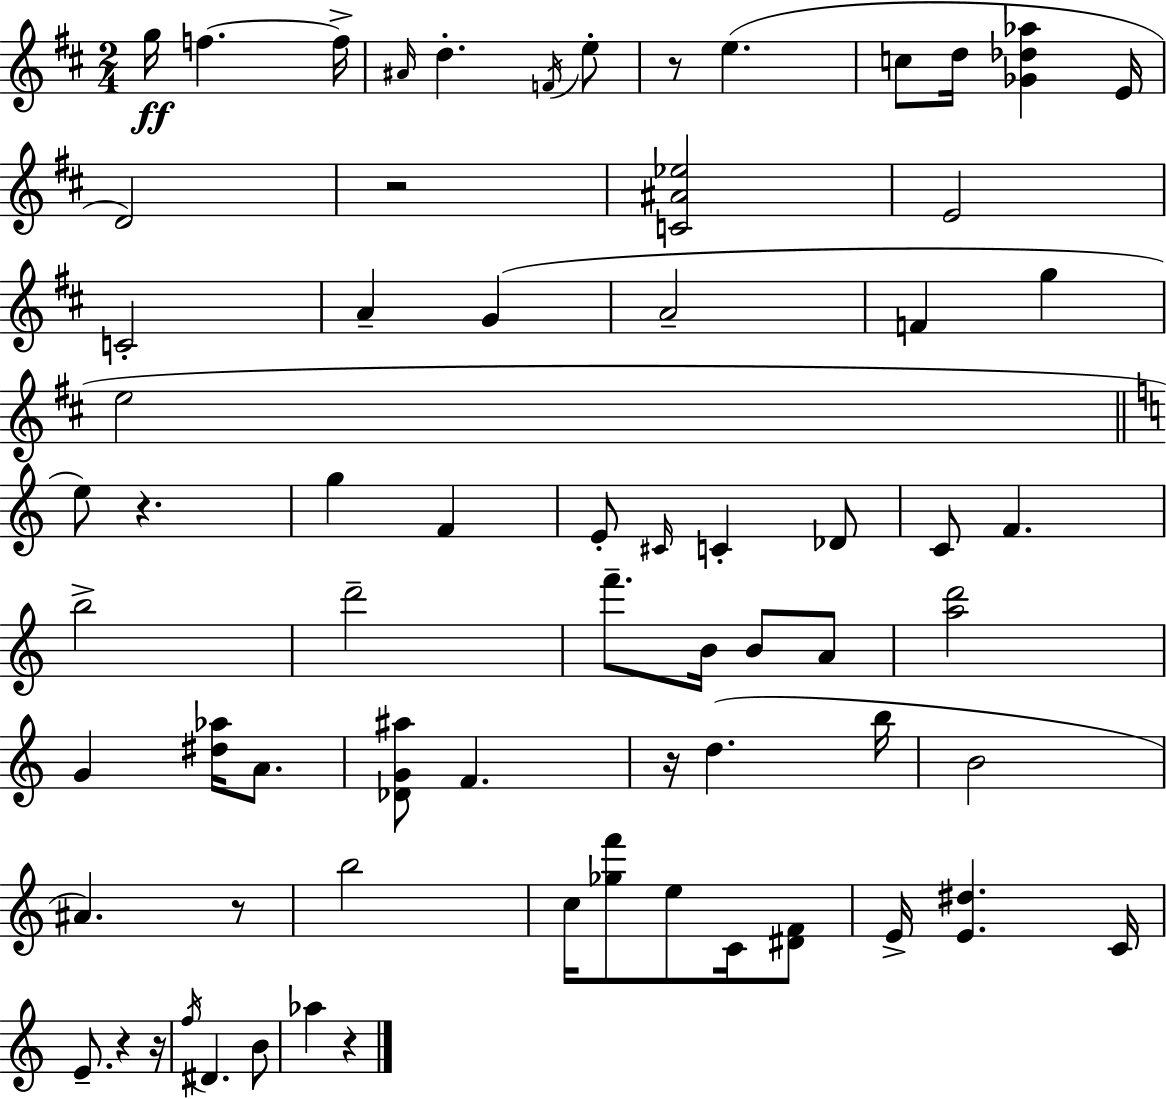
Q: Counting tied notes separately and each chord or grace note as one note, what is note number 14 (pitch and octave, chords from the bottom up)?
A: [C4,A#4,Eb5]